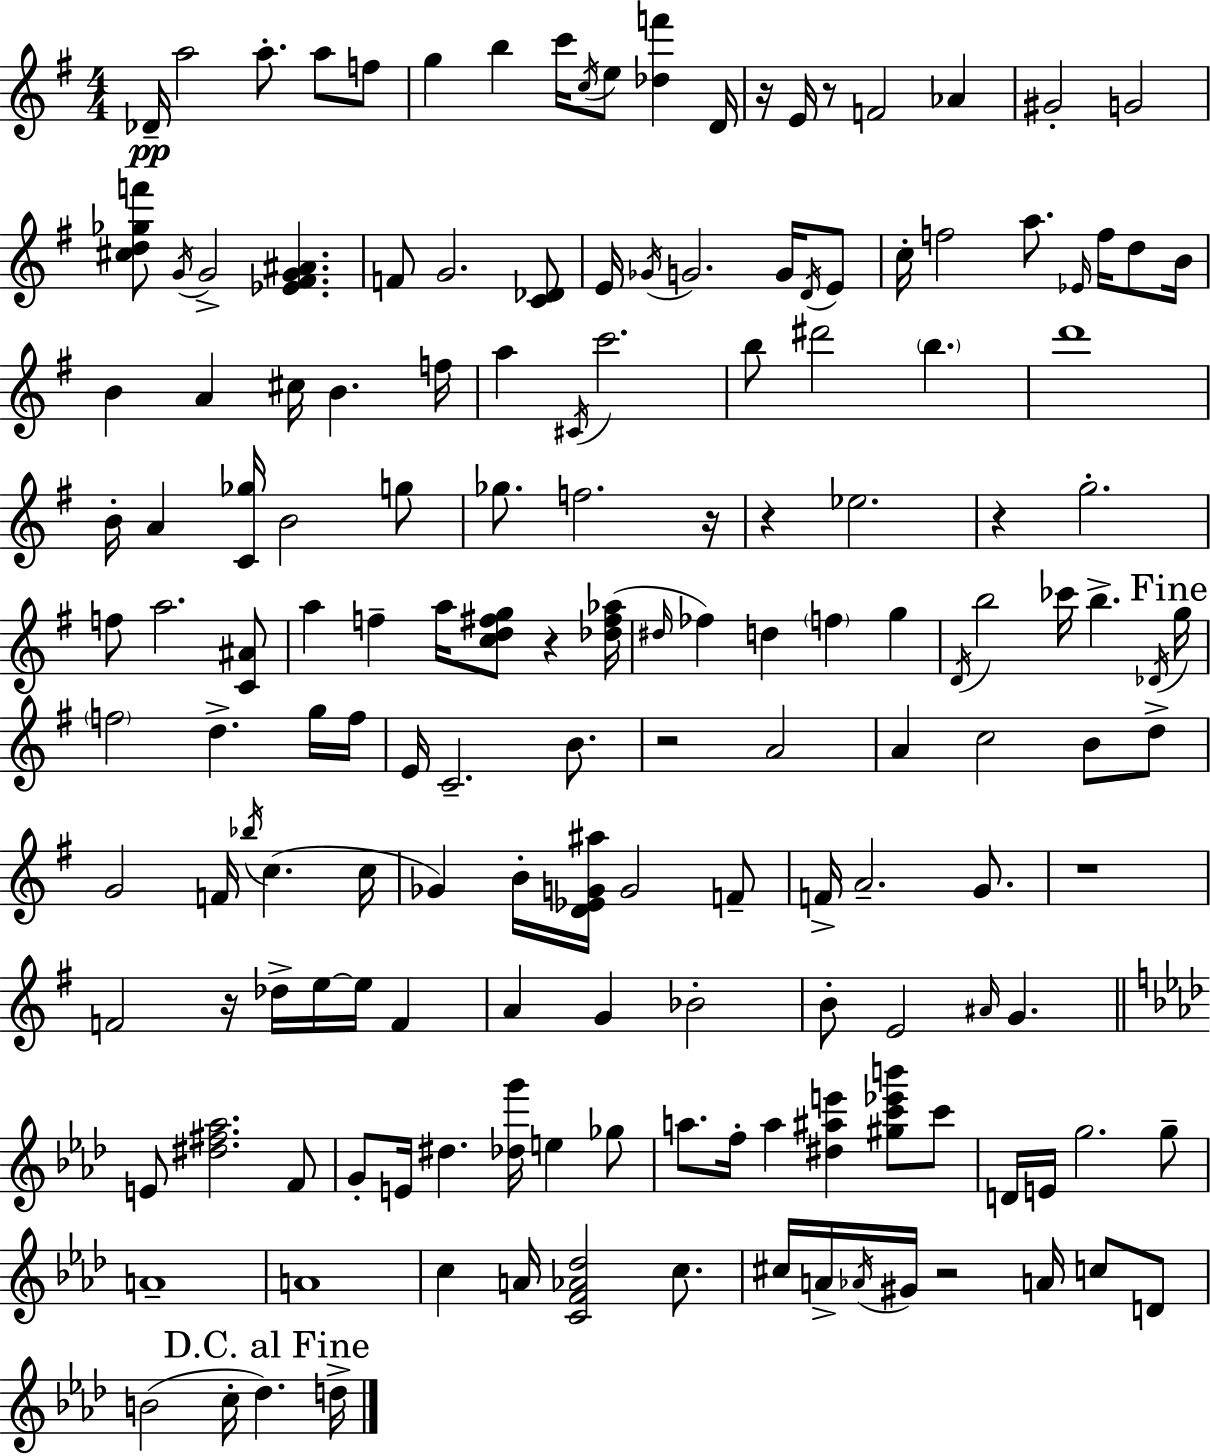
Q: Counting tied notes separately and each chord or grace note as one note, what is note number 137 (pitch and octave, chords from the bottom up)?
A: A4